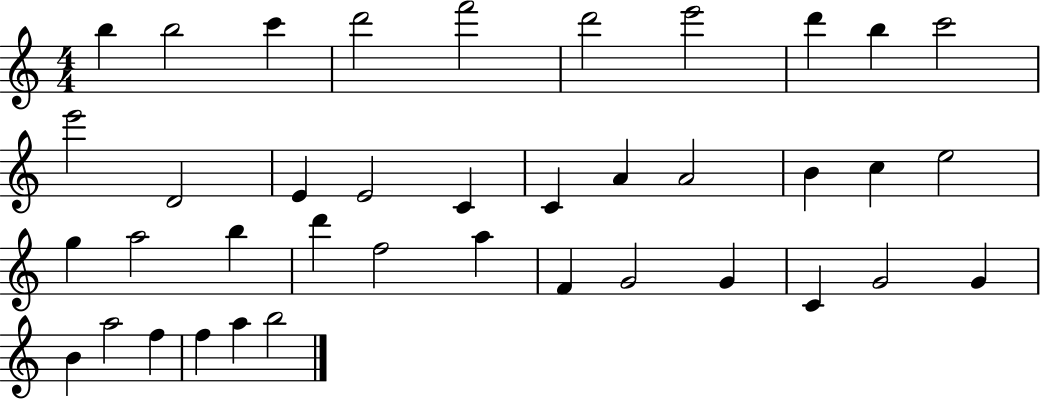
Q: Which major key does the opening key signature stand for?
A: C major